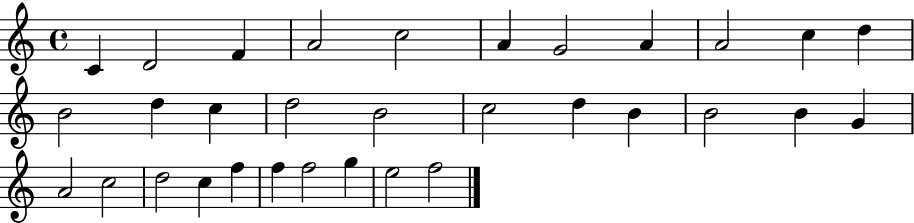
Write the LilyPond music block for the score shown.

{
  \clef treble
  \time 4/4
  \defaultTimeSignature
  \key c \major
  c'4 d'2 f'4 | a'2 c''2 | a'4 g'2 a'4 | a'2 c''4 d''4 | \break b'2 d''4 c''4 | d''2 b'2 | c''2 d''4 b'4 | b'2 b'4 g'4 | \break a'2 c''2 | d''2 c''4 f''4 | f''4 f''2 g''4 | e''2 f''2 | \break \bar "|."
}